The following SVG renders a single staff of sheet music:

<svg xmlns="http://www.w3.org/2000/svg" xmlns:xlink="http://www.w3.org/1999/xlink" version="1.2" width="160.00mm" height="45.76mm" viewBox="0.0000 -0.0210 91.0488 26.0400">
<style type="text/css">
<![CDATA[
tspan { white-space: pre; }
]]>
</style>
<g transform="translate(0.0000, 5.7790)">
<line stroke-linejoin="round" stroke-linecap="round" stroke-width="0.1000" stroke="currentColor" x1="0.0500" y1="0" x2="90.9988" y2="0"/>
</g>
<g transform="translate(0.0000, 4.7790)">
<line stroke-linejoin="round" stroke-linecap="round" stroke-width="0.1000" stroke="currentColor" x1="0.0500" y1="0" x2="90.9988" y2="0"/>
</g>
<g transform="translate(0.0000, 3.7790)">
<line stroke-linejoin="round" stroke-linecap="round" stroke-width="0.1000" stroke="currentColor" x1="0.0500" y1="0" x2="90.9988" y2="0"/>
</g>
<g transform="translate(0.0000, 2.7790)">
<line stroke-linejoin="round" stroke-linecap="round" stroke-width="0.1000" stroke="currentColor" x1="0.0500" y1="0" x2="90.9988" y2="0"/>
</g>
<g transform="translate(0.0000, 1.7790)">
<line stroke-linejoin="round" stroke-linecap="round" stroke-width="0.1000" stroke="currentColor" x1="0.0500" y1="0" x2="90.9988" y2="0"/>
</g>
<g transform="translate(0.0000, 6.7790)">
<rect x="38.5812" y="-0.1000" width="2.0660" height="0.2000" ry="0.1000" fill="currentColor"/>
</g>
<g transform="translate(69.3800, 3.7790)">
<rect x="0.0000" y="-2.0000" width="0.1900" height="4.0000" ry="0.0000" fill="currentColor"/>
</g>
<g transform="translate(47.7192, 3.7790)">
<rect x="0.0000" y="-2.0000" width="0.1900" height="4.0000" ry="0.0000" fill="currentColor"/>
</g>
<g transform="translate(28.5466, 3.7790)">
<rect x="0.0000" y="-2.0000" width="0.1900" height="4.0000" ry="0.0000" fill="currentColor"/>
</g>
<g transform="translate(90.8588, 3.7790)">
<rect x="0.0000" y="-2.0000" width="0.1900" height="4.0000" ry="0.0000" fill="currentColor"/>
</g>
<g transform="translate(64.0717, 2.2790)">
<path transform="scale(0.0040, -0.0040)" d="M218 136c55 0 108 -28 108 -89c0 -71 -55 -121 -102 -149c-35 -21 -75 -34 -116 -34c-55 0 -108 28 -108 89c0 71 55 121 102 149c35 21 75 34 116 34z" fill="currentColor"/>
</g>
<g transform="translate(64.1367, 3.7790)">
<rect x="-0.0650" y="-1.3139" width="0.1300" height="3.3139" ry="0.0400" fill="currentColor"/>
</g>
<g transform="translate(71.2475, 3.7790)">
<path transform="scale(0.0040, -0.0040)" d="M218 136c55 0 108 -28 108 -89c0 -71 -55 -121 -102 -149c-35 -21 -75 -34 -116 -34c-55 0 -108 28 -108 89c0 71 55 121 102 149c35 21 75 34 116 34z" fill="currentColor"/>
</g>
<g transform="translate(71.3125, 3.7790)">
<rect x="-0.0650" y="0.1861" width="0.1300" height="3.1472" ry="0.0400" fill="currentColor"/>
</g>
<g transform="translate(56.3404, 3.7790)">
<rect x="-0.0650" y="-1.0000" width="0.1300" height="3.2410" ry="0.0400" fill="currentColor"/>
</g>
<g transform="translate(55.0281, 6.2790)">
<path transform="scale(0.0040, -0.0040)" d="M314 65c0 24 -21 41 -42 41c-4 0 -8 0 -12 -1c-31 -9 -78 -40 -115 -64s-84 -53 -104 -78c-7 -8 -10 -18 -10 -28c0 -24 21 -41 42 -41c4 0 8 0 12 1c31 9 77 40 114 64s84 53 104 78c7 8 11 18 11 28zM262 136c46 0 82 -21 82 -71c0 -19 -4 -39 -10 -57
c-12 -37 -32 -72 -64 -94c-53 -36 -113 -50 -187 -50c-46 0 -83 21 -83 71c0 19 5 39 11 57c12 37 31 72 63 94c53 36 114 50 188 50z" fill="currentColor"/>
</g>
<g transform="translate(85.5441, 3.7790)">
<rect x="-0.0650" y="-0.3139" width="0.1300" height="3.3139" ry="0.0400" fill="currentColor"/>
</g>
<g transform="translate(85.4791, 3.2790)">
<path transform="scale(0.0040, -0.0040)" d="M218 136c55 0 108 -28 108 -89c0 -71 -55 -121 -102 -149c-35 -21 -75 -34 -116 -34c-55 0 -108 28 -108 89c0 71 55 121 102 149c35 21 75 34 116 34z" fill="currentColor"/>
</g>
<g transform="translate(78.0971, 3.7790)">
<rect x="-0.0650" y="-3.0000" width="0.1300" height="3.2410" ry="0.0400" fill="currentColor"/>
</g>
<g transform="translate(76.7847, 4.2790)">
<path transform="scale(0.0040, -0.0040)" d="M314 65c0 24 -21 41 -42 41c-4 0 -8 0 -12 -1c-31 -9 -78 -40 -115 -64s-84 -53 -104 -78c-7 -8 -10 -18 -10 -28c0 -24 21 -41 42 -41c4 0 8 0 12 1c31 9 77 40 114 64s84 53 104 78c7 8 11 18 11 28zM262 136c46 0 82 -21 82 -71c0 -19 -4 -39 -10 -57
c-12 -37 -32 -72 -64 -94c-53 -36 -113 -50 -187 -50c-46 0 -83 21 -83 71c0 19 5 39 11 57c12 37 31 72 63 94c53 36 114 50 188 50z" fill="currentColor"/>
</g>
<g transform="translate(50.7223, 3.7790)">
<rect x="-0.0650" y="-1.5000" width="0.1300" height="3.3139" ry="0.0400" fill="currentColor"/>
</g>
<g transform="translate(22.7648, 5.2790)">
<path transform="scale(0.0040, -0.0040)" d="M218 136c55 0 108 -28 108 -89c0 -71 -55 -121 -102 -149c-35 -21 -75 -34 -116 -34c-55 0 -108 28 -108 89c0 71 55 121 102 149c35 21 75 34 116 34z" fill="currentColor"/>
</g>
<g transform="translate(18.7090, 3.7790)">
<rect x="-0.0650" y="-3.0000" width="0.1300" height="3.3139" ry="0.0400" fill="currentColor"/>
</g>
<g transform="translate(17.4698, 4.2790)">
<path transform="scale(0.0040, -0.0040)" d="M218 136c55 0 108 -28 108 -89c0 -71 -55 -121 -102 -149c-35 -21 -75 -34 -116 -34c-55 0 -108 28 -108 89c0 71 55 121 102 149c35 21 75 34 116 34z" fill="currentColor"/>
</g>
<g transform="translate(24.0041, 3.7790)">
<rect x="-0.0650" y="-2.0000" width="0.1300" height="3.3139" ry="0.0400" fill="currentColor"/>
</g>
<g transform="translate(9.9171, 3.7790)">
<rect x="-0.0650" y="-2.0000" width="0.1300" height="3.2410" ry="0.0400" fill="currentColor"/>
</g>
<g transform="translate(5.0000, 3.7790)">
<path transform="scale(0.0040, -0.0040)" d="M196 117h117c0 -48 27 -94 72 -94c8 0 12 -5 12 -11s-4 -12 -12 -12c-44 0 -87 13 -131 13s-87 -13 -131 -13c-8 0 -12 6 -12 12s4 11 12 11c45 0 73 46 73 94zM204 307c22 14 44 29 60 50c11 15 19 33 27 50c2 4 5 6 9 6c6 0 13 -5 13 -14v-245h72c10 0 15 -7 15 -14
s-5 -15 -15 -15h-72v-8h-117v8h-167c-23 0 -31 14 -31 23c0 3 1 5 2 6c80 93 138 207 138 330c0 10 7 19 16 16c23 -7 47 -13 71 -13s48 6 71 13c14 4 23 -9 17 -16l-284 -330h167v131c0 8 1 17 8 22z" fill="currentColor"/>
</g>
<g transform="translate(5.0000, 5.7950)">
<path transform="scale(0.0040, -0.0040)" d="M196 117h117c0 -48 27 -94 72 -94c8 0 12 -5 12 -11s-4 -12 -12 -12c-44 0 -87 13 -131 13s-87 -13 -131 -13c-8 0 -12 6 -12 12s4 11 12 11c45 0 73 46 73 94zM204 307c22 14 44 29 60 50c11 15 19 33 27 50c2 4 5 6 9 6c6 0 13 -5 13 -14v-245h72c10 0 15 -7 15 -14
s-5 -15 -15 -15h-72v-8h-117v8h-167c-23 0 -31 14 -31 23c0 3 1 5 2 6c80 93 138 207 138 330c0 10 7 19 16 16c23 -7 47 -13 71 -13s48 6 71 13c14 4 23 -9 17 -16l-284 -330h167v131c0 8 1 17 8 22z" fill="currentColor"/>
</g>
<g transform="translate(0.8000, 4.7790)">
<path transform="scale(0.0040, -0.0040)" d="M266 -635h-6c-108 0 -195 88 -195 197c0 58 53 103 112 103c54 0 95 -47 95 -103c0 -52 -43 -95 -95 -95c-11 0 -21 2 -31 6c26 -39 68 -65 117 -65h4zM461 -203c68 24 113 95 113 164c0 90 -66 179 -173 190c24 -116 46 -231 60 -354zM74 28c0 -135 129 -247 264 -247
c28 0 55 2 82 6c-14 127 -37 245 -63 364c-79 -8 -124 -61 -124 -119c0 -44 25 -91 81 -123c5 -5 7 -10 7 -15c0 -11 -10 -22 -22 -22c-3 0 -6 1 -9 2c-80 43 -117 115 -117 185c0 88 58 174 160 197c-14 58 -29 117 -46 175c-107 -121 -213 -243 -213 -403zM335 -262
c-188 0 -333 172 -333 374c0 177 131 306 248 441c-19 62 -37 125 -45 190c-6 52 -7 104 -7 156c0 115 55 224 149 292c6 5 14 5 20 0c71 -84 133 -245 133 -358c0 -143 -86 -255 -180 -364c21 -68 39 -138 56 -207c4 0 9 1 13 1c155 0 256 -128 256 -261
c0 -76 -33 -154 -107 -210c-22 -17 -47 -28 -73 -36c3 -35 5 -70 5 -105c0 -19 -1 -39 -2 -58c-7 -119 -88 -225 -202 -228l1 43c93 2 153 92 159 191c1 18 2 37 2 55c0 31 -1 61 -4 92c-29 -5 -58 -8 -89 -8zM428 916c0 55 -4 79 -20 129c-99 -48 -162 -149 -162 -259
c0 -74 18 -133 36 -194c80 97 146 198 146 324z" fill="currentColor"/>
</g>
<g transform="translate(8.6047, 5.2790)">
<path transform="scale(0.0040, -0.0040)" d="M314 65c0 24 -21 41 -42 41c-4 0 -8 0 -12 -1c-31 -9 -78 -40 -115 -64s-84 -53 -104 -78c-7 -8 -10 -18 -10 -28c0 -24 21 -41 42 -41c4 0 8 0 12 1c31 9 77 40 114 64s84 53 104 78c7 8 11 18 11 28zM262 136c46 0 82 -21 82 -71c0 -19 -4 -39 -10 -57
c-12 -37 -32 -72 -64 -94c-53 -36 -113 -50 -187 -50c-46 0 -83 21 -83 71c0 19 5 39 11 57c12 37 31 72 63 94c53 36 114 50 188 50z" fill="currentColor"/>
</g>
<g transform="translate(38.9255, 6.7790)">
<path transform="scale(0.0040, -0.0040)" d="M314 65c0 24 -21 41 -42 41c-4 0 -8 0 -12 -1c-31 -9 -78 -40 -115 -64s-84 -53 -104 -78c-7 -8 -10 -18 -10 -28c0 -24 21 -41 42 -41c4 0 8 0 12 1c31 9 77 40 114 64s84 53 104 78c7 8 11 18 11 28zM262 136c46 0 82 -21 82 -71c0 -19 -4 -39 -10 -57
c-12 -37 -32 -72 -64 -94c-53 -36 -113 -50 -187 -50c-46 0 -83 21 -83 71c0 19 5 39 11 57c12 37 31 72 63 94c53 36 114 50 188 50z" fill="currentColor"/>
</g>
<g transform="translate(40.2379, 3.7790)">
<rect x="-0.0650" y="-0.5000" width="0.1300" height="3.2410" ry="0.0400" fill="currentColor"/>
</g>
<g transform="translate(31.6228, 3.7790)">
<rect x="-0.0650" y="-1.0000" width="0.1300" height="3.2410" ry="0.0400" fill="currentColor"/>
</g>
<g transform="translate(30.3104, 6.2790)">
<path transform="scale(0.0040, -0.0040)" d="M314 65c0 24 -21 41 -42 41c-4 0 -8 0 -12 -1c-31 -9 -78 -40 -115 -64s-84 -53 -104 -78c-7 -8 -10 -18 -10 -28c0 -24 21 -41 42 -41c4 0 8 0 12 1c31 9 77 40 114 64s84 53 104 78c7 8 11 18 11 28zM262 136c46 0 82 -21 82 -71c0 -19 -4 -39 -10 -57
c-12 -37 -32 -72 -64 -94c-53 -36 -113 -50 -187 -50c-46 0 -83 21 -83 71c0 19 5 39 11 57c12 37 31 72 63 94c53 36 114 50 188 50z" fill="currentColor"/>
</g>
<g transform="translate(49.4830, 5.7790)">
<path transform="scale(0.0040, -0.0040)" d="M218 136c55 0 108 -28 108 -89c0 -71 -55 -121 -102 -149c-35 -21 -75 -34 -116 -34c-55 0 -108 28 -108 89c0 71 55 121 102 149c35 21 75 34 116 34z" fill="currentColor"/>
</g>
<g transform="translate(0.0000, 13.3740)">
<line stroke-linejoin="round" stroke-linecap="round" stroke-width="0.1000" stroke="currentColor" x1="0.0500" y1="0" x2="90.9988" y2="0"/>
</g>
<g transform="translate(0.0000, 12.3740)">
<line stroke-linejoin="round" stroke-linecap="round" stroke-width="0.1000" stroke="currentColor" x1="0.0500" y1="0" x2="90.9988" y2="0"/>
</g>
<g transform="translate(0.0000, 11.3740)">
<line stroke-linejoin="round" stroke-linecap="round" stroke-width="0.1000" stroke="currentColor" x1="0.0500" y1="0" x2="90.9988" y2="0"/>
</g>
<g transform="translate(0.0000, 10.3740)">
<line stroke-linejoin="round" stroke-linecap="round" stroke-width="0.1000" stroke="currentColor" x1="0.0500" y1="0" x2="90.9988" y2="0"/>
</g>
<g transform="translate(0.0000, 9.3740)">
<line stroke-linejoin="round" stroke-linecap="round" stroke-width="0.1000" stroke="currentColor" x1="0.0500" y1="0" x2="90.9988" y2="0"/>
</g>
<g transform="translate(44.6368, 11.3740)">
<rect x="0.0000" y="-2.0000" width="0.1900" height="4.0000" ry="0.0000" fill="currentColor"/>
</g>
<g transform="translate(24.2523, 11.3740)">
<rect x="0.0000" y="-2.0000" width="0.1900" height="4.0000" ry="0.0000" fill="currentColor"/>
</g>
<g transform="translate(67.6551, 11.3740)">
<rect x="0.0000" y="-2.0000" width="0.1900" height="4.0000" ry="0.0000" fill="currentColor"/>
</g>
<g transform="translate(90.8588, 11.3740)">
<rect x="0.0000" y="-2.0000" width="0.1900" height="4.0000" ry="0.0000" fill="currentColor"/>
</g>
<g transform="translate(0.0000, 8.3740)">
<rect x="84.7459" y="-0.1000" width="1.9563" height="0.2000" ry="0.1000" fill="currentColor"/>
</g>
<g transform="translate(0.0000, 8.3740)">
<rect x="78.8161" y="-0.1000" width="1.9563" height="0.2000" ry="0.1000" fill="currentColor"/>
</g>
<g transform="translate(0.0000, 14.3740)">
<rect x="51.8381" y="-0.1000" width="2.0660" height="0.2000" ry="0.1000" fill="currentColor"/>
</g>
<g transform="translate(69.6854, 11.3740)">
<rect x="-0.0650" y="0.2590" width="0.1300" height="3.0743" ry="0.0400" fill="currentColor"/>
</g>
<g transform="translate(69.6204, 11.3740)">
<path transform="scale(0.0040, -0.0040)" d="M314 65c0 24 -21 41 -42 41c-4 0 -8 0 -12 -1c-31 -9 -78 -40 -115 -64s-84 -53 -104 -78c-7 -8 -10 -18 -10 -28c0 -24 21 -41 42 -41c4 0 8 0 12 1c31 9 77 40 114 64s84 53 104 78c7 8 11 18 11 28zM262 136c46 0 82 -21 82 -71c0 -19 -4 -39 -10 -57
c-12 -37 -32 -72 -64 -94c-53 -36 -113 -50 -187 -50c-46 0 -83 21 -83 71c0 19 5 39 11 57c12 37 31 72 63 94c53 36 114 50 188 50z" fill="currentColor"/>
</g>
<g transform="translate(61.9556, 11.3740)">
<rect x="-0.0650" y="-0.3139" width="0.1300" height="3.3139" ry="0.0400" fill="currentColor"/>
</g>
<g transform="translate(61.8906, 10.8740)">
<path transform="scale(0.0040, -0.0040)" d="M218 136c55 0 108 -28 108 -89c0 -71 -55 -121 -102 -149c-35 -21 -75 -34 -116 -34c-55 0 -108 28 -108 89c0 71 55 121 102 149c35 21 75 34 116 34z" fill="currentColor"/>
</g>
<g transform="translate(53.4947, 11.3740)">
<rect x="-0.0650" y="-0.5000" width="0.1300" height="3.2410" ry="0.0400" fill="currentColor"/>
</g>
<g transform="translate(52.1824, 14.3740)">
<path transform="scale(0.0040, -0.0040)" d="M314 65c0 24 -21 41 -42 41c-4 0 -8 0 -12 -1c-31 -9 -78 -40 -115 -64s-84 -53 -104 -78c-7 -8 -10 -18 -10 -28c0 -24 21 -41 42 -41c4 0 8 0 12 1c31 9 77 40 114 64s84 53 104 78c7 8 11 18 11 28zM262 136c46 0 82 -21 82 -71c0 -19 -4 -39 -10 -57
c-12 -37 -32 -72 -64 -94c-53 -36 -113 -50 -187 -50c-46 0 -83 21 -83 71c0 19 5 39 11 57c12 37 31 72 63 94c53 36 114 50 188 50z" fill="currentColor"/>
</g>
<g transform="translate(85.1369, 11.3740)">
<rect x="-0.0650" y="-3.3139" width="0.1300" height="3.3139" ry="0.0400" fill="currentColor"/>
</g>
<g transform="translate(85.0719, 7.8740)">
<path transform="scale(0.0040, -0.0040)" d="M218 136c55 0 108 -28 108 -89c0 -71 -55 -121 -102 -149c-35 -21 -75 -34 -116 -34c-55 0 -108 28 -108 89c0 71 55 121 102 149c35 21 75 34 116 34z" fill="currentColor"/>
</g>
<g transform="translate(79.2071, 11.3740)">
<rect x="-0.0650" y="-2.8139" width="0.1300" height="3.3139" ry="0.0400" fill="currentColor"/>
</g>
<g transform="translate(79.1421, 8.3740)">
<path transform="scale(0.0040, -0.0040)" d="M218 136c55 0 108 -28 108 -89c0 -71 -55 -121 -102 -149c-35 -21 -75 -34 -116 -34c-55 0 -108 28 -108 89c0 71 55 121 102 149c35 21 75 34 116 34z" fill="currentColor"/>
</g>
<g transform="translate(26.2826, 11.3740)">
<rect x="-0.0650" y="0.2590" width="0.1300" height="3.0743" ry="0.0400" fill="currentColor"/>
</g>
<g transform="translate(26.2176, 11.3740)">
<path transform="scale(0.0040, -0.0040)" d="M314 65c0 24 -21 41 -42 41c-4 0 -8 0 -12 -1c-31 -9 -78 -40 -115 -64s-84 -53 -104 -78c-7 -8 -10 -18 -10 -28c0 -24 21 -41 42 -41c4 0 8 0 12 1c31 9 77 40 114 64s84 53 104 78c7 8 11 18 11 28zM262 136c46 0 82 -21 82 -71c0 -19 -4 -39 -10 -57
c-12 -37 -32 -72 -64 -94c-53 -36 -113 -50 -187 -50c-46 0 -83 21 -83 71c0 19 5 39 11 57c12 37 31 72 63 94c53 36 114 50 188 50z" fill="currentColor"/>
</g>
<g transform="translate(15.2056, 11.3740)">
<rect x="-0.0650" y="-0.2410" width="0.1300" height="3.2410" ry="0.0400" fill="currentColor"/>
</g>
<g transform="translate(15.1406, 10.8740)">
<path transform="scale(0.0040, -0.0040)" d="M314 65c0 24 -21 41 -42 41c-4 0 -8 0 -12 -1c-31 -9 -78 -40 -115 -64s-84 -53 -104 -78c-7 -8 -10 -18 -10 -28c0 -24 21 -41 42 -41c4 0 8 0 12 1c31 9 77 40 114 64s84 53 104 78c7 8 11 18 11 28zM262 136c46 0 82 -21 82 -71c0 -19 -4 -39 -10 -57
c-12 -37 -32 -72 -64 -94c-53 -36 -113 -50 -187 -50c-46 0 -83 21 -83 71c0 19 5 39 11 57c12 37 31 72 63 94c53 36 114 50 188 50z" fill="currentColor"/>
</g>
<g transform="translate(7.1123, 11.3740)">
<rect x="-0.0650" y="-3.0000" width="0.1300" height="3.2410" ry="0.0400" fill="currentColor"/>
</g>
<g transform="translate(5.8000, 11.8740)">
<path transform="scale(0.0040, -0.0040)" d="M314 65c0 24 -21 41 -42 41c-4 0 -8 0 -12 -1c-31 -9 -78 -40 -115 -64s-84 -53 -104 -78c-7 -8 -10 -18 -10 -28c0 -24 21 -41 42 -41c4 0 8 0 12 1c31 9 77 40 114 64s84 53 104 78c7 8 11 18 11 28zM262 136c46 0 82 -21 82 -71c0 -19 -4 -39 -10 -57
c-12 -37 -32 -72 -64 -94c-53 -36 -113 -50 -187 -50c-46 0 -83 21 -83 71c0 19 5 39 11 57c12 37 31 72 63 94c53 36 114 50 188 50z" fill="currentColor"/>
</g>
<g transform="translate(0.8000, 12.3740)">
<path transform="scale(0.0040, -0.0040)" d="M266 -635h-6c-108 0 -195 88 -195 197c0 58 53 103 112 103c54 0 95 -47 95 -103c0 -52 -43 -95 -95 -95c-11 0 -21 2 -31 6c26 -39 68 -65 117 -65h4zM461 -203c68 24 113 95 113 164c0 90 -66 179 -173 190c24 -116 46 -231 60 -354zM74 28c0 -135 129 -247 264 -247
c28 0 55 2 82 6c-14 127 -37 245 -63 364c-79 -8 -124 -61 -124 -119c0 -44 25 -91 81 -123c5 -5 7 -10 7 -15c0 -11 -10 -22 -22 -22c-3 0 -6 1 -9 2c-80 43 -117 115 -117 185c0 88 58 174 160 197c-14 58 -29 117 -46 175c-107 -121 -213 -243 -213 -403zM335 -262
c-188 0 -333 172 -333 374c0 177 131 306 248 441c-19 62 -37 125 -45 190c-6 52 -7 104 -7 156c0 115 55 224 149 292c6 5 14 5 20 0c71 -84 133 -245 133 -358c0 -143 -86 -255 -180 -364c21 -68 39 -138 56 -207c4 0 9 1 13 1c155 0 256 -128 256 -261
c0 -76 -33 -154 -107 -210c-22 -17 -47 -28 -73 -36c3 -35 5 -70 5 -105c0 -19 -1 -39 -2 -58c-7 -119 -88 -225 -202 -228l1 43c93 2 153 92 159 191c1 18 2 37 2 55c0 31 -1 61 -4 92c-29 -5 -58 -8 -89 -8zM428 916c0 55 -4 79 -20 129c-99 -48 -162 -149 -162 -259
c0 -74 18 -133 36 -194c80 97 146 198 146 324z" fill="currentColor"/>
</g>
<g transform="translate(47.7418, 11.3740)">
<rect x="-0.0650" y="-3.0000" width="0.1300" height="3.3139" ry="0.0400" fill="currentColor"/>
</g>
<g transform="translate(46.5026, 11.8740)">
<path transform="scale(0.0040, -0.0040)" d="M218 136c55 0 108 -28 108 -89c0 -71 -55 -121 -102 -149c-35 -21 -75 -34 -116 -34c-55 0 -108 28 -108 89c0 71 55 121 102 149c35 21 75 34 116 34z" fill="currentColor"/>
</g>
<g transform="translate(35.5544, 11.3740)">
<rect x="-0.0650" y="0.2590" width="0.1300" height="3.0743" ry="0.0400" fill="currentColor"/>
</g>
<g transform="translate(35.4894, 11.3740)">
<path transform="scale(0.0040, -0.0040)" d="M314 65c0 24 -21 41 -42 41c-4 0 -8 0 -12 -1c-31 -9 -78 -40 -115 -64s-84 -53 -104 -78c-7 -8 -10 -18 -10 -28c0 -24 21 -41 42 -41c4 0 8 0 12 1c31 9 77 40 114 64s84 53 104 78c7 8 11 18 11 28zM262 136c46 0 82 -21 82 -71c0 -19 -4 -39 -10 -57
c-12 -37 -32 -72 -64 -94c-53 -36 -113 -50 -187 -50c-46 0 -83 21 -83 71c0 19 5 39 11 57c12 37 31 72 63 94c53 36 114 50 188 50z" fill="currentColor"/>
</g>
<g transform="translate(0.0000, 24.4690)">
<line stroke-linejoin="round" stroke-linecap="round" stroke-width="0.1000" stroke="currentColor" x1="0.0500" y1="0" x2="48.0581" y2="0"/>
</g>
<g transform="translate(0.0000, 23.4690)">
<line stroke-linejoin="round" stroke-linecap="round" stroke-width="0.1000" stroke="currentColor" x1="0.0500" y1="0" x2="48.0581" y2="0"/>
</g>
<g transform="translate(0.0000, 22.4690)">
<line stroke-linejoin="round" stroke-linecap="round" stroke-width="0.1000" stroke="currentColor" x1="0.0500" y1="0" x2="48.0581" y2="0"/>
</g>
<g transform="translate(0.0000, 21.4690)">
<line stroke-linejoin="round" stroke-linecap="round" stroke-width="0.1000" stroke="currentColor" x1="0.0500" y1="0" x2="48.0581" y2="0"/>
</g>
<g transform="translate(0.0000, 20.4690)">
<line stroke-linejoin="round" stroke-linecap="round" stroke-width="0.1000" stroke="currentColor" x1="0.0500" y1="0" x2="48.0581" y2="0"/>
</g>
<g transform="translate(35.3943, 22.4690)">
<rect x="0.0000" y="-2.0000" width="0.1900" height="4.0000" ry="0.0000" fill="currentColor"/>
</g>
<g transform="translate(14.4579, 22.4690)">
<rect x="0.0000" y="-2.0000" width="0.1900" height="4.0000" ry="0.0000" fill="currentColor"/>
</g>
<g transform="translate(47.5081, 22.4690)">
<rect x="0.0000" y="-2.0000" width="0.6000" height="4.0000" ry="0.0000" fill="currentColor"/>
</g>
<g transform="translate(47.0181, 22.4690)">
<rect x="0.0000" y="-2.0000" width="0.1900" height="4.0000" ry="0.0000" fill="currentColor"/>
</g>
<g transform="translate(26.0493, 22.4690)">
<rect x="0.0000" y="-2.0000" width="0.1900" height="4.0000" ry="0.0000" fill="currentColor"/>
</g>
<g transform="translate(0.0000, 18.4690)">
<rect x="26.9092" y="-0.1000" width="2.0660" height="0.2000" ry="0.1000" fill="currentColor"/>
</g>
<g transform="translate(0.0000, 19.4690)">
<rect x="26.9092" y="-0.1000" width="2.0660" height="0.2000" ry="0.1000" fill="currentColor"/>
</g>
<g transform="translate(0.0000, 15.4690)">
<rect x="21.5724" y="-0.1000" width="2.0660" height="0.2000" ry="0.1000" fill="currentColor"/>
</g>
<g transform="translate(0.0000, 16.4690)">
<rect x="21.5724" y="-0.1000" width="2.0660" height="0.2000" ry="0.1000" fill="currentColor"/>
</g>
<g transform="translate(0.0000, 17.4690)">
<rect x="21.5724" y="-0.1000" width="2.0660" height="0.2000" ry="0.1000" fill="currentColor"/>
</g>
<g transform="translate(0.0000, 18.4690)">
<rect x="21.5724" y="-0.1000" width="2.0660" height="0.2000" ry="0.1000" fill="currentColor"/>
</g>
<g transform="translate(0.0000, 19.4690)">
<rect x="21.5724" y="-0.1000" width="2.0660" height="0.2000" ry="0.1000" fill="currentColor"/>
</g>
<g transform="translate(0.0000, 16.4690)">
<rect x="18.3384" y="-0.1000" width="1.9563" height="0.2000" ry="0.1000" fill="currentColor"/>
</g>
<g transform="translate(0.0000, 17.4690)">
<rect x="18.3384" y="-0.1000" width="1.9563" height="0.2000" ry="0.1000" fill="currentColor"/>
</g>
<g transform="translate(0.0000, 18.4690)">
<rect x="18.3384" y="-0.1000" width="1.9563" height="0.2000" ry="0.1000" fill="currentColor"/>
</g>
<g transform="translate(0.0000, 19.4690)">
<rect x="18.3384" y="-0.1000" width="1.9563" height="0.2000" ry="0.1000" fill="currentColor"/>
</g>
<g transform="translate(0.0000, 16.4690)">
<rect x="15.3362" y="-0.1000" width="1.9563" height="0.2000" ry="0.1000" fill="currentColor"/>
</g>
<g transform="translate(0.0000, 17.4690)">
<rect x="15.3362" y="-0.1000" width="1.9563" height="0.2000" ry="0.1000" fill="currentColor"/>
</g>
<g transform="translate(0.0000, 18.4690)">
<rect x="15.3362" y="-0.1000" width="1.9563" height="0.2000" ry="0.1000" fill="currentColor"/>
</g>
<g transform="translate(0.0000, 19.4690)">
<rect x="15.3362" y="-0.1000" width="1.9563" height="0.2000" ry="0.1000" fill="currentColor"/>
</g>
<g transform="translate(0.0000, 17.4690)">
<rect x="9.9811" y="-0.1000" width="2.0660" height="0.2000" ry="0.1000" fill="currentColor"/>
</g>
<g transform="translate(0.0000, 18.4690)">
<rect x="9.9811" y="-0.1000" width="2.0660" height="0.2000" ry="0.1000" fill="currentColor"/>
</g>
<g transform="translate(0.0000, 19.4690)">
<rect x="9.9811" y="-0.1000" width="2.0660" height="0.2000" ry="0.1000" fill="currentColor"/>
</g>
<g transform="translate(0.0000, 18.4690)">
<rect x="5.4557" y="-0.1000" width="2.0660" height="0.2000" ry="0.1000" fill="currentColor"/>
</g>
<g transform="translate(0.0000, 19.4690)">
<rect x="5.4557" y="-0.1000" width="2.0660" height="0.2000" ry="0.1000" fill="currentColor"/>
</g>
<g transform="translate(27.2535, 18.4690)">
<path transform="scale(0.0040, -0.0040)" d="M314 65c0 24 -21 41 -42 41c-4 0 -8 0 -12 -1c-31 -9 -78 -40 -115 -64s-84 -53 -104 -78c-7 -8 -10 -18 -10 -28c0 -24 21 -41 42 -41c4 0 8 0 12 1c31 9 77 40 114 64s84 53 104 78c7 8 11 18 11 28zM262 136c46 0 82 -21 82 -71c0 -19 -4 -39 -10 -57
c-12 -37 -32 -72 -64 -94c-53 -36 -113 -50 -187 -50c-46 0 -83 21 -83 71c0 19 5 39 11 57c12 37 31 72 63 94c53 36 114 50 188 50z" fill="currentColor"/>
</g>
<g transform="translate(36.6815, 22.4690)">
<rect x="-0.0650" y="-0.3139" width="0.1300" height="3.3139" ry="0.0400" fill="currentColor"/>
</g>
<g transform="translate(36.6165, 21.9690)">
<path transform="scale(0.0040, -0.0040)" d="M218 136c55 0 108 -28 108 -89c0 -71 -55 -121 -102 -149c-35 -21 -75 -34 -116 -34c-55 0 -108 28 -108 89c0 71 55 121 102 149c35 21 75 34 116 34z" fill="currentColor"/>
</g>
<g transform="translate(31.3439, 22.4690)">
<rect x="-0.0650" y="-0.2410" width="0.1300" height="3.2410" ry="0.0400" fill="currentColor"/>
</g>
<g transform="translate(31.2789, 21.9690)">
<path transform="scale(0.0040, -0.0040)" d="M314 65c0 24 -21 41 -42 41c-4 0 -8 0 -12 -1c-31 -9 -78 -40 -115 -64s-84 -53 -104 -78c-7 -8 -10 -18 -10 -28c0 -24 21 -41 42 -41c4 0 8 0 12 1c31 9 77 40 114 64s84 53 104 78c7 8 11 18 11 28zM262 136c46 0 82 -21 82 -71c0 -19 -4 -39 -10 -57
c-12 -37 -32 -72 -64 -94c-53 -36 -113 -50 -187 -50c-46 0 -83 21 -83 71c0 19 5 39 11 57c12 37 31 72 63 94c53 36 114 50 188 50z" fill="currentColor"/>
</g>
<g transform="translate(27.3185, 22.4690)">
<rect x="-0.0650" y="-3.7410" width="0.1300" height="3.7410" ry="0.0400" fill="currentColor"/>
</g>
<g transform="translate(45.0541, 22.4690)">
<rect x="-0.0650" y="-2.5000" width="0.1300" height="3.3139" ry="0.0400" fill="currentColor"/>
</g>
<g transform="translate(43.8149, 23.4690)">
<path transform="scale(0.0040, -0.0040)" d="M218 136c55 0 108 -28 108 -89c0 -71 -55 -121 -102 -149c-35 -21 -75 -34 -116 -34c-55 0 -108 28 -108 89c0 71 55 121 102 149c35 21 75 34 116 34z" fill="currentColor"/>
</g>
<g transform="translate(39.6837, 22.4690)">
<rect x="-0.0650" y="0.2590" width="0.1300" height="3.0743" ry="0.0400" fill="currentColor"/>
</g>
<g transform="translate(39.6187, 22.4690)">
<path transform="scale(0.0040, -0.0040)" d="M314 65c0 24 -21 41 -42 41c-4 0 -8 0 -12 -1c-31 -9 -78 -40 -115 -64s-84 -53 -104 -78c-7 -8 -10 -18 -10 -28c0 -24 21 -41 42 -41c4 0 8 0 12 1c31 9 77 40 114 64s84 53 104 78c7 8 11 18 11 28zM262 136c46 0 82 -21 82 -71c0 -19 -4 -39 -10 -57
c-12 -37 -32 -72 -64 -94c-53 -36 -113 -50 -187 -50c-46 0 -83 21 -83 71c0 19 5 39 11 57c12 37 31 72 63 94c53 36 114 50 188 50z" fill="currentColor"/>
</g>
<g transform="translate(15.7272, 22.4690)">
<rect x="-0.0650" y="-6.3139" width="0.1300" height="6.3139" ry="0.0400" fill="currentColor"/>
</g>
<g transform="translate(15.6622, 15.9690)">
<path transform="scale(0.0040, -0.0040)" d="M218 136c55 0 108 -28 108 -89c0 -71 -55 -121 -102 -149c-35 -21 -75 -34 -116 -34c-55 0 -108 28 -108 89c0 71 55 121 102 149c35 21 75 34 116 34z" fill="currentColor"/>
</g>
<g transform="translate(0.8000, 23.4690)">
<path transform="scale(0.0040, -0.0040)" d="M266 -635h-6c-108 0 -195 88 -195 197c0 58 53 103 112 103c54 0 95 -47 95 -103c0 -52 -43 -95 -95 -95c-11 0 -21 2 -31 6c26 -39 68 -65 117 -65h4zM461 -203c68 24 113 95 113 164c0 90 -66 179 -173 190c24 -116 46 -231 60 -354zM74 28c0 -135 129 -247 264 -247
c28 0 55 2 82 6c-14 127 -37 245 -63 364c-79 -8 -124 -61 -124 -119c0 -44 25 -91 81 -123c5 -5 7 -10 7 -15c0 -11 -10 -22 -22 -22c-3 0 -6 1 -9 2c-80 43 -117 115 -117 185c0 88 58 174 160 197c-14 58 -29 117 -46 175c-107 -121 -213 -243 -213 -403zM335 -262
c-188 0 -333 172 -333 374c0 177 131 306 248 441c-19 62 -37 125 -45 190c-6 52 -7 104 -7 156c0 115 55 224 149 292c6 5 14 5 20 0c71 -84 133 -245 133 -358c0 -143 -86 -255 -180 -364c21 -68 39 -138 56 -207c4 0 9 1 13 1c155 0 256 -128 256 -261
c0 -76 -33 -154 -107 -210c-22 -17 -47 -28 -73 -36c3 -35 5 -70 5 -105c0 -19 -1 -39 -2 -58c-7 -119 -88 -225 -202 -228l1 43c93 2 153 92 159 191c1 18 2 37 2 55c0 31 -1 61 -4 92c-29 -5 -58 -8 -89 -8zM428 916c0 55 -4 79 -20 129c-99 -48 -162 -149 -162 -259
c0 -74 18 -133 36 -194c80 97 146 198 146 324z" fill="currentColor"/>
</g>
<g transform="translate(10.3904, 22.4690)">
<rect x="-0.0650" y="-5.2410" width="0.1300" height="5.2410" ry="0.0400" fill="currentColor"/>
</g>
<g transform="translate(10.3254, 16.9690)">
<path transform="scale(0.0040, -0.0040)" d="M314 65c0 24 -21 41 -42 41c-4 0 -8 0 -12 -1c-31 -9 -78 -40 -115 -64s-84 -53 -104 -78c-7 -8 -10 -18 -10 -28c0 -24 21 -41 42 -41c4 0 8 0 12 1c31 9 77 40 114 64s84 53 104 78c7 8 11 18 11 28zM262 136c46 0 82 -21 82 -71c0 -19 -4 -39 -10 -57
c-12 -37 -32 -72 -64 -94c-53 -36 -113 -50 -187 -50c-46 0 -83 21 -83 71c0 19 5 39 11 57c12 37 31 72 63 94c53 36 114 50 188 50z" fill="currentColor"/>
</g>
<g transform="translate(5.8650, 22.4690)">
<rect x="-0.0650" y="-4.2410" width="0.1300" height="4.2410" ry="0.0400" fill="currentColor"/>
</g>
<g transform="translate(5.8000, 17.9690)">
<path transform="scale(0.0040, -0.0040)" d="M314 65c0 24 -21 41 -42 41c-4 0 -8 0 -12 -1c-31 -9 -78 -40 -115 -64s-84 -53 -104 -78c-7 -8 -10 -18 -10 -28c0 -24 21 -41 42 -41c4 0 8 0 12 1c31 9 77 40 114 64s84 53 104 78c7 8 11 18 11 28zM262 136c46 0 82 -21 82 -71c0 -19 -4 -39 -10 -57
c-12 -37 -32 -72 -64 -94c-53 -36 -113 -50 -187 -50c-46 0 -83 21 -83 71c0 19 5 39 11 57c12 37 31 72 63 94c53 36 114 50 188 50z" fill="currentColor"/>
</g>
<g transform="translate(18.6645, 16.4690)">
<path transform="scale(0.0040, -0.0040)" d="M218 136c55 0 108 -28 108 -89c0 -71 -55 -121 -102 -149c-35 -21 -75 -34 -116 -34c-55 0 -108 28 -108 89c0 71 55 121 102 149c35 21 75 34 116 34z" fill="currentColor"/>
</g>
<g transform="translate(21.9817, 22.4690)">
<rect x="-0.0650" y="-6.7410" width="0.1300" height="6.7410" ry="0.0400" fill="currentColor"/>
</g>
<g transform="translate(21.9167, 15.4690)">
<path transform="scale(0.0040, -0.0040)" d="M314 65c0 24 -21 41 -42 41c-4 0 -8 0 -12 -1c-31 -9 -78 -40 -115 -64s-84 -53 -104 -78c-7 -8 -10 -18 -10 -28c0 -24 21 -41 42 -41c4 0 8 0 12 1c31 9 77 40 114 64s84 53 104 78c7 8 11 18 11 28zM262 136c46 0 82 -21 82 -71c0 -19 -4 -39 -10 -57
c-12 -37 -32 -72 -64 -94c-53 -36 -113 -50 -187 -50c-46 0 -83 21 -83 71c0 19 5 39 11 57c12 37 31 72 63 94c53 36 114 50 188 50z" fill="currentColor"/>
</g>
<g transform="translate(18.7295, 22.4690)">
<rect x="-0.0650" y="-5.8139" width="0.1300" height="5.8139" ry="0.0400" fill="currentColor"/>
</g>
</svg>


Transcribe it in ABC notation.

X:1
T:
M:4/4
L:1/8
K:C
F4 A2 F2 | D4 C4 | E2 D4 e2 | B2 A4 c2 |
A4 c4 | B4 B4 | A2 C4 c2 | B4 a2 b2 |
d'4 f'4 | a'2 g'2 b'4 | c'4 c4 | c2 B4 G2 |]